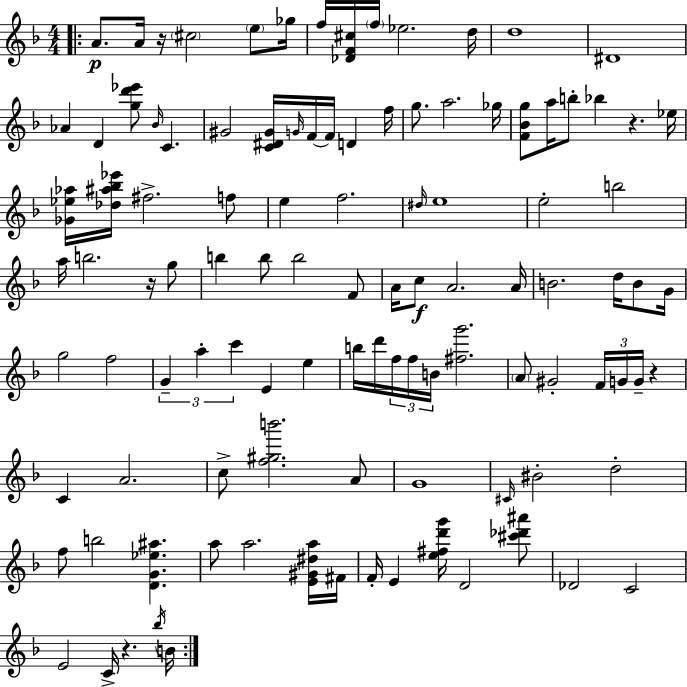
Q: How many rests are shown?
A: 5